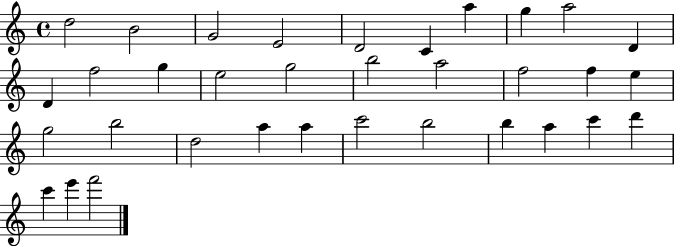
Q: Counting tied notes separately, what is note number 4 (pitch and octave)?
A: E4